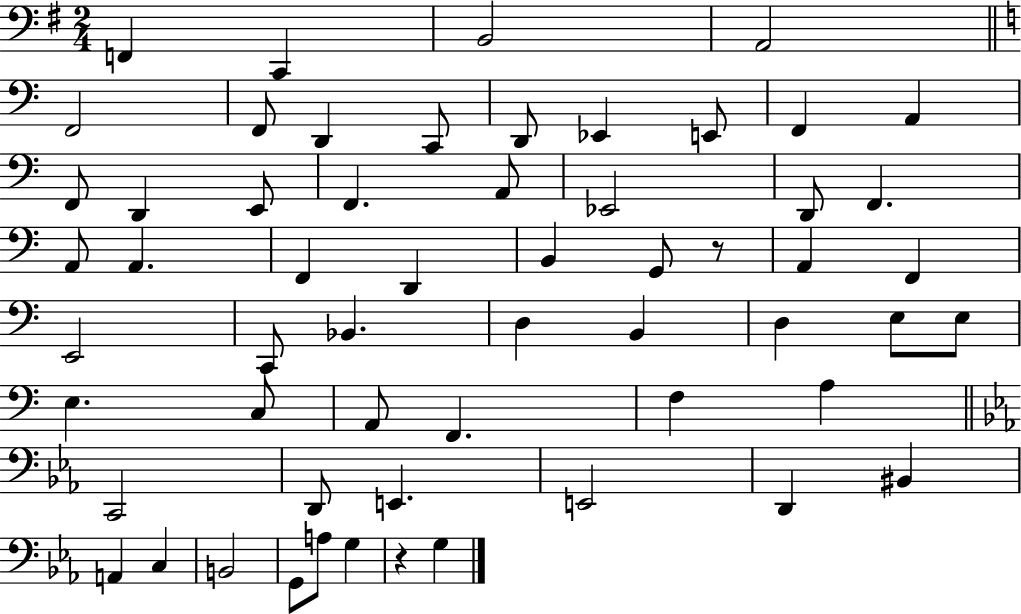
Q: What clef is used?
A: bass